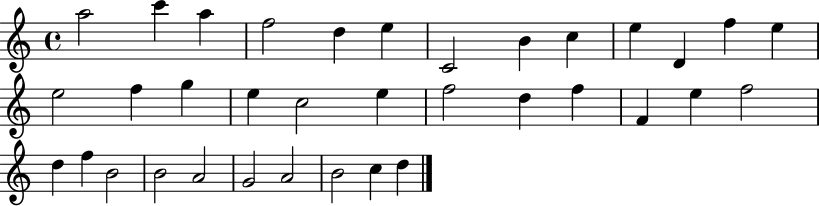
A5/h C6/q A5/q F5/h D5/q E5/q C4/h B4/q C5/q E5/q D4/q F5/q E5/q E5/h F5/q G5/q E5/q C5/h E5/q F5/h D5/q F5/q F4/q E5/q F5/h D5/q F5/q B4/h B4/h A4/h G4/h A4/h B4/h C5/q D5/q